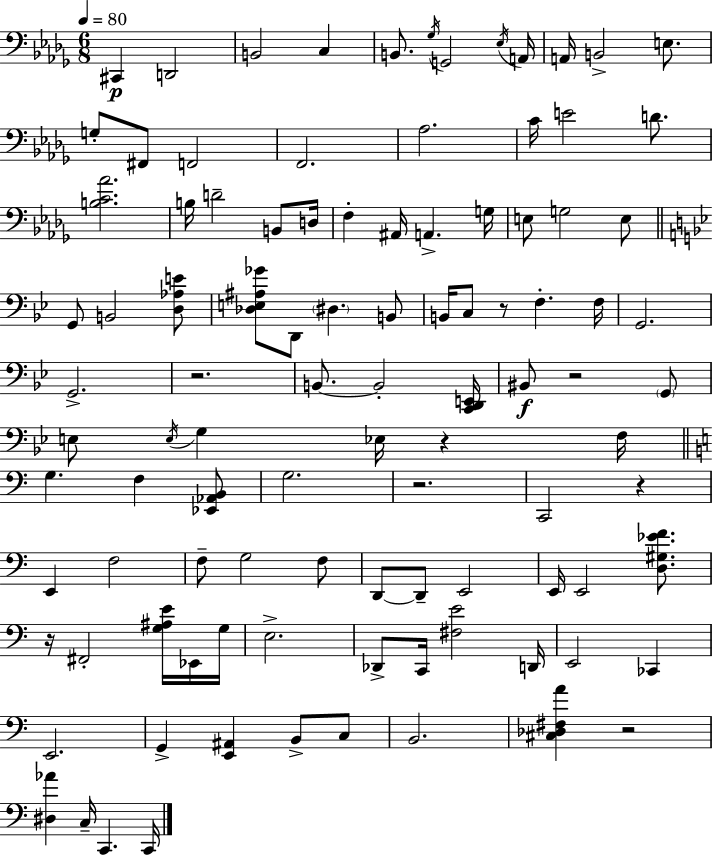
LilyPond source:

{
  \clef bass
  \numericTimeSignature
  \time 6/8
  \key bes \minor
  \tempo 4 = 80
  cis,4\p d,2 | b,2 c4 | b,8. \acciaccatura { ges16 } g,2 \acciaccatura { ees16 } a,16 | a,16 b,2-> e8. | \break g8-. fis,8 f,2 | f,2. | aes2. | c'16 e'2 d'8. | \break <b c' aes'>2. | b16 d'2-- b,8 d16 | f4-. ais,16 a,4.-> g16 | e8 g2 e8 | \break \bar "||" \break \key g \minor g,8 b,2 <d aes e'>8 | <des e ais ges'>8 d,8 \parenthesize dis4. b,8 | b,16 c8 r8 f4.-. f16 | g,2. | \break g,2.-> | r2. | b,8.~ b,2-. <c, d, e,>16 | bis,8\f r2 \parenthesize g,8 | \break e8 \acciaccatura { e16 } g4 ees16 r4 f16 | \bar "||" \break \key c \major g4. f4 <ees, aes, b,>8 | g2. | r2. | c,2 r4 | \break e,4 f2 | f8-- g2 f8 | d,8~ d,8-- e,2 | e,16 e,2 <d gis ees' f'>8. | \break r16 fis,2-. <g ais e'>16 ees,16 g16 | e2.-> | des,8-> c,16 <fis e'>2 d,16 | e,2 ces,4 | \break e,2. | g,4-> <e, ais,>4 b,8-> c8 | b,2. | <cis des fis a'>4 r2 | \break <dis aes'>4 c16-- c,4. c,16 | \bar "|."
}